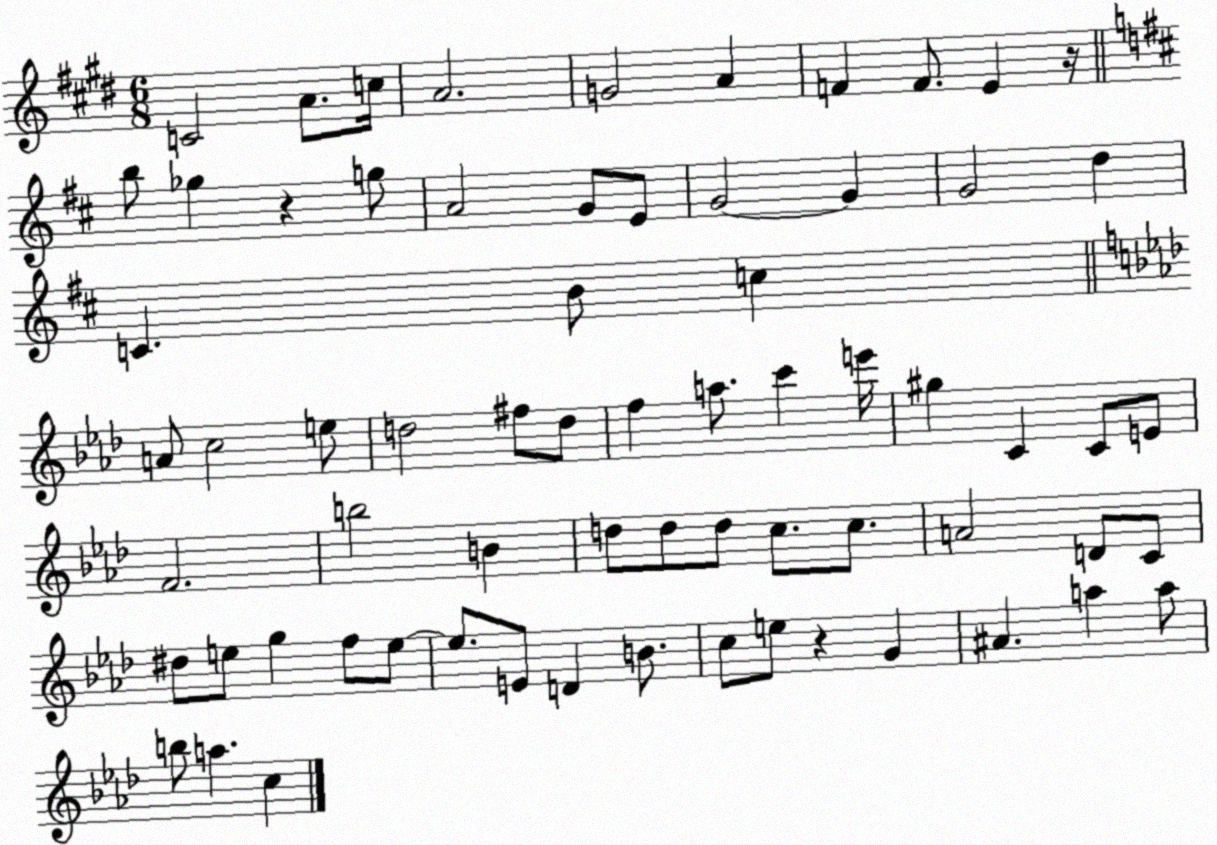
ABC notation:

X:1
T:
M:6/8
L:1/8
K:E
=C4 A3/2 =c/2 | A6 | =G4 A2 | =F2 =F3/2 E2 z/2 ||
K:Bm
b _g2 z2 =g | A4 G E | G4- G2 | G4 d2 |
=C3 B =c2 ||
K:Fm
=A c4 =e | =d4 ^f =d | f2 =a3/2 c'2 =e'/2 | ^g2 C2 C =E |
F6 | =b4 =B2 | =d =d =d c3/2 c3/2 | =A4 =D C |
^d =e g2 f =e- | =e3/2 =E =D2 =B3/2 | c =e z2 G2 | ^A3 =a2 =a |
=b =a3 c2 |]